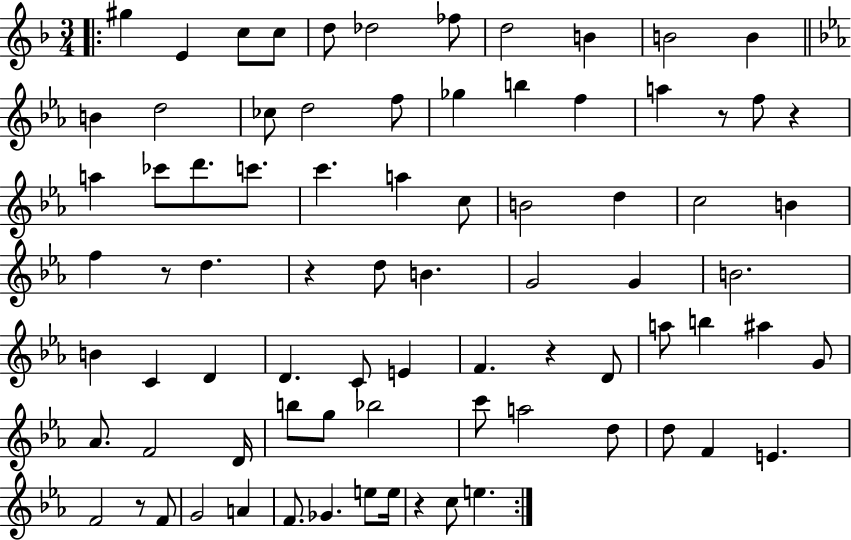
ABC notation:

X:1
T:
M:3/4
L:1/8
K:F
|: ^g2 E2 c c | d _d4 _f | d4 =B2 | =B4 =B2 ||
K:Cm
=B2 d4 | _c d4 f | _g2 =b2 f2 | =a2 z f z2 |
=a2 _c' d'3/2 =c'3/2 | c'3 =a2 c | =B4 d2 | c4 =B2 |
f2 z d3 | z2 d =B3 | G4 G2 | =B6 |
=B2 C2 D2 | D3 C =E2 | F3 z2 D | =a =b2 ^a2 G |
A3/2 F4 D/2 | =b g _b4 | c' =a4 d | d F2 =E3 |
F4 z F | G4 =A2 | F3/2 _G3 =e =e/2 | z2 c =e3 :|